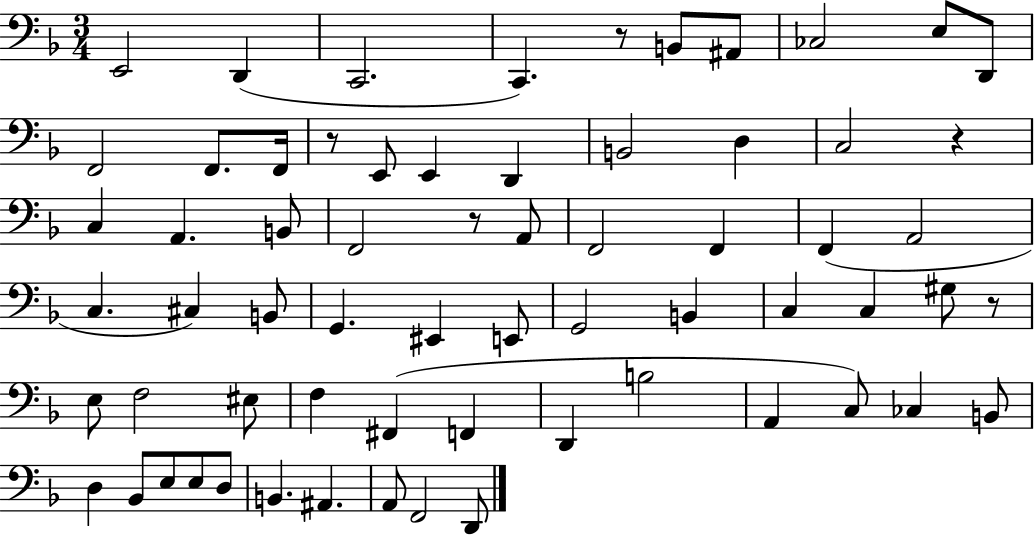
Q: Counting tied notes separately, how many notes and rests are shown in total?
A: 65